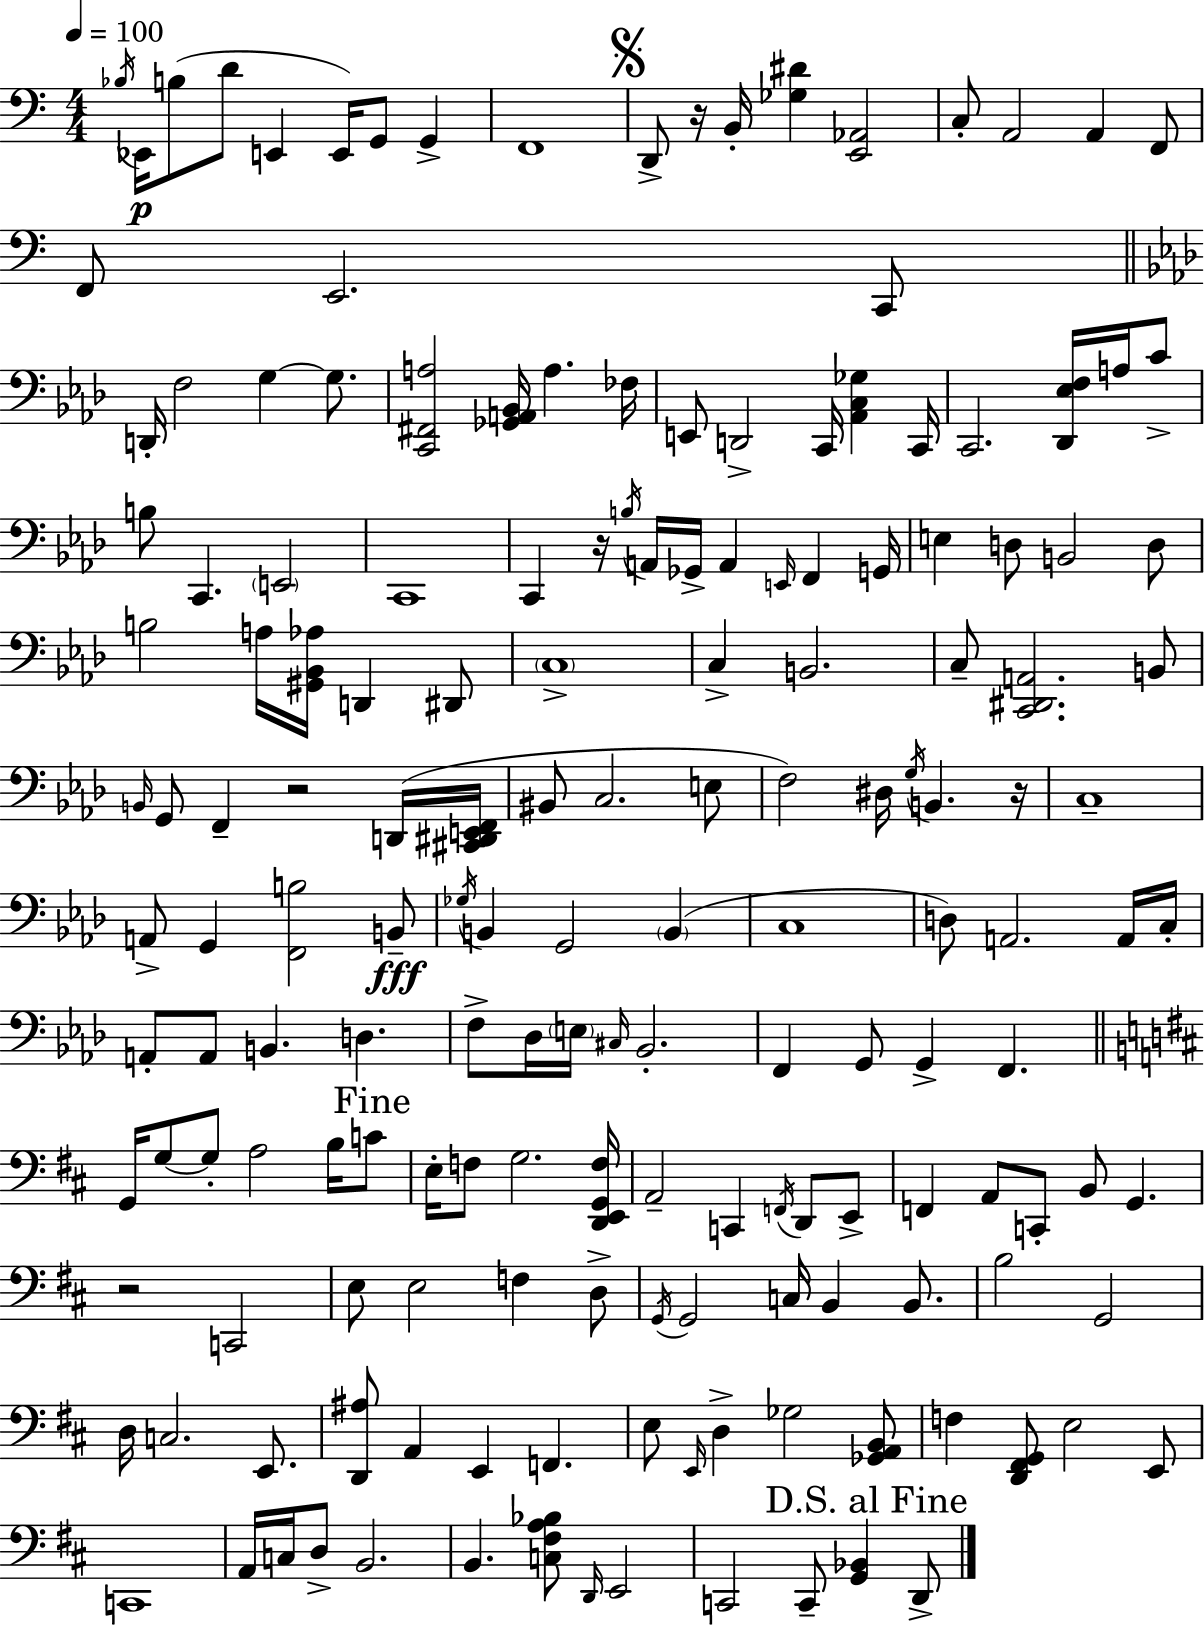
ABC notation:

X:1
T:
M:4/4
L:1/8
Q:1/4=100
K:C clef=bass
{/_B,/2} !p!_E,,/2 (=B, D =E,,2 =E,,/2) G,, !accent!G,,2 | F,,8 !segno!| !accent!D,, z/2 .B,,/2 [_G,^D]2 [E,,_A,,]4 | .C, A,,4 A,,2 F,, |
F,, E,,6 C,, ||
K:Ab clef=bass
.=D,,/2 F,4 G,2- G,3/2 | [C,,^F,,=A,]4 [_G,,=A,,B,,]/2 =A,3 _F,/2 | =E,, !accent!=D,,4 C,,/2 [A,,C,_G,]2 C,,/2 | C,,6 [D,,E,F,]/2 =A,/2 !accent!C |
=B, C,,3 =E,,4 | C,,8 | C,,2 z/2 {/=B,/2} =A,,/2 !accent!_G,,/2 =A,,2 {=E,,/2} F,,2 =G,,/2 | =E,2 =D, =B,,4 =D, |
=B,4 =A,/2 [^G,,_B,,_A,]/2 =D,,2 ^D,, | !accent!C,8 | !accent!C,2 =B,,6 | !tenuto!C, [C,,^D,,=A,,]6 =B,, |
{=B,,/2} G,, !tenuto!F,,2 z4 (=D,,/2 [^C,,^D,,=E,,F,,]/2 | ^B,, C,6 =E, | F,4) ^D,/2 {/G,/2} =B,,3 z/2 | !tenuto!C,8 |
!accent!=A,, G,,2 [F,,=B,]4 !fff!!tenuto!=B,, | {/_G,/2} =B,,2 =G,,4 (=B,,2 | C,8 | =D,) =A,,6 =A,,/2 .C,/2 |
.=A,, =A,, =B,,3 =D,3 | !accent!F, D,/2 =E,/2 {^C,/2} .B,,6 | F,,2 G,, !accent!G,,2 F,,3 ||
K:D clef=bass
G,,/2 G,- .G, A,4 B,/2 =C "^Fine"| .E,/2 =F, G,6 [D,,E,,G,,=F,]/2 | !tenuto!A,,4 =C,,2 {/=F,,/2} D,, !accent!E,, | =F,,2 A,, .=C,, B,, G,,3 |
z4 =C,,4 | E, E,4 =F,2 !accent!D, | {/G,,/2} G,,4 =C,/2 B,,2 B,,3/2 | B,4 G,,4 |
D,/2 =C,6 E,,3/2 | [D,,^A,] =A,,2 E,,2 =F,,3 | E, {E,,/2} !accent!D,2 _G,4 [_G,,A,,B,,] | =F,2 [D,,^F,,G,,] E,4 E,, |
=C,,8 | A,,/2 =C,/2 !accent!D, B,,6 | B,,3 [=C,F,A,_B,] {D,,/2} E,,4 | =C,,4 !tenuto!=C,, [G,,_B,,]2 !accent!D,, "^D.S. al Fine"|]